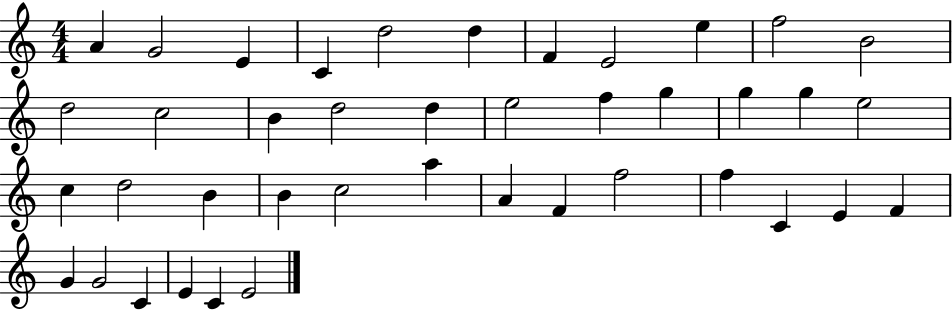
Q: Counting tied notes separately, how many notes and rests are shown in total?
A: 41